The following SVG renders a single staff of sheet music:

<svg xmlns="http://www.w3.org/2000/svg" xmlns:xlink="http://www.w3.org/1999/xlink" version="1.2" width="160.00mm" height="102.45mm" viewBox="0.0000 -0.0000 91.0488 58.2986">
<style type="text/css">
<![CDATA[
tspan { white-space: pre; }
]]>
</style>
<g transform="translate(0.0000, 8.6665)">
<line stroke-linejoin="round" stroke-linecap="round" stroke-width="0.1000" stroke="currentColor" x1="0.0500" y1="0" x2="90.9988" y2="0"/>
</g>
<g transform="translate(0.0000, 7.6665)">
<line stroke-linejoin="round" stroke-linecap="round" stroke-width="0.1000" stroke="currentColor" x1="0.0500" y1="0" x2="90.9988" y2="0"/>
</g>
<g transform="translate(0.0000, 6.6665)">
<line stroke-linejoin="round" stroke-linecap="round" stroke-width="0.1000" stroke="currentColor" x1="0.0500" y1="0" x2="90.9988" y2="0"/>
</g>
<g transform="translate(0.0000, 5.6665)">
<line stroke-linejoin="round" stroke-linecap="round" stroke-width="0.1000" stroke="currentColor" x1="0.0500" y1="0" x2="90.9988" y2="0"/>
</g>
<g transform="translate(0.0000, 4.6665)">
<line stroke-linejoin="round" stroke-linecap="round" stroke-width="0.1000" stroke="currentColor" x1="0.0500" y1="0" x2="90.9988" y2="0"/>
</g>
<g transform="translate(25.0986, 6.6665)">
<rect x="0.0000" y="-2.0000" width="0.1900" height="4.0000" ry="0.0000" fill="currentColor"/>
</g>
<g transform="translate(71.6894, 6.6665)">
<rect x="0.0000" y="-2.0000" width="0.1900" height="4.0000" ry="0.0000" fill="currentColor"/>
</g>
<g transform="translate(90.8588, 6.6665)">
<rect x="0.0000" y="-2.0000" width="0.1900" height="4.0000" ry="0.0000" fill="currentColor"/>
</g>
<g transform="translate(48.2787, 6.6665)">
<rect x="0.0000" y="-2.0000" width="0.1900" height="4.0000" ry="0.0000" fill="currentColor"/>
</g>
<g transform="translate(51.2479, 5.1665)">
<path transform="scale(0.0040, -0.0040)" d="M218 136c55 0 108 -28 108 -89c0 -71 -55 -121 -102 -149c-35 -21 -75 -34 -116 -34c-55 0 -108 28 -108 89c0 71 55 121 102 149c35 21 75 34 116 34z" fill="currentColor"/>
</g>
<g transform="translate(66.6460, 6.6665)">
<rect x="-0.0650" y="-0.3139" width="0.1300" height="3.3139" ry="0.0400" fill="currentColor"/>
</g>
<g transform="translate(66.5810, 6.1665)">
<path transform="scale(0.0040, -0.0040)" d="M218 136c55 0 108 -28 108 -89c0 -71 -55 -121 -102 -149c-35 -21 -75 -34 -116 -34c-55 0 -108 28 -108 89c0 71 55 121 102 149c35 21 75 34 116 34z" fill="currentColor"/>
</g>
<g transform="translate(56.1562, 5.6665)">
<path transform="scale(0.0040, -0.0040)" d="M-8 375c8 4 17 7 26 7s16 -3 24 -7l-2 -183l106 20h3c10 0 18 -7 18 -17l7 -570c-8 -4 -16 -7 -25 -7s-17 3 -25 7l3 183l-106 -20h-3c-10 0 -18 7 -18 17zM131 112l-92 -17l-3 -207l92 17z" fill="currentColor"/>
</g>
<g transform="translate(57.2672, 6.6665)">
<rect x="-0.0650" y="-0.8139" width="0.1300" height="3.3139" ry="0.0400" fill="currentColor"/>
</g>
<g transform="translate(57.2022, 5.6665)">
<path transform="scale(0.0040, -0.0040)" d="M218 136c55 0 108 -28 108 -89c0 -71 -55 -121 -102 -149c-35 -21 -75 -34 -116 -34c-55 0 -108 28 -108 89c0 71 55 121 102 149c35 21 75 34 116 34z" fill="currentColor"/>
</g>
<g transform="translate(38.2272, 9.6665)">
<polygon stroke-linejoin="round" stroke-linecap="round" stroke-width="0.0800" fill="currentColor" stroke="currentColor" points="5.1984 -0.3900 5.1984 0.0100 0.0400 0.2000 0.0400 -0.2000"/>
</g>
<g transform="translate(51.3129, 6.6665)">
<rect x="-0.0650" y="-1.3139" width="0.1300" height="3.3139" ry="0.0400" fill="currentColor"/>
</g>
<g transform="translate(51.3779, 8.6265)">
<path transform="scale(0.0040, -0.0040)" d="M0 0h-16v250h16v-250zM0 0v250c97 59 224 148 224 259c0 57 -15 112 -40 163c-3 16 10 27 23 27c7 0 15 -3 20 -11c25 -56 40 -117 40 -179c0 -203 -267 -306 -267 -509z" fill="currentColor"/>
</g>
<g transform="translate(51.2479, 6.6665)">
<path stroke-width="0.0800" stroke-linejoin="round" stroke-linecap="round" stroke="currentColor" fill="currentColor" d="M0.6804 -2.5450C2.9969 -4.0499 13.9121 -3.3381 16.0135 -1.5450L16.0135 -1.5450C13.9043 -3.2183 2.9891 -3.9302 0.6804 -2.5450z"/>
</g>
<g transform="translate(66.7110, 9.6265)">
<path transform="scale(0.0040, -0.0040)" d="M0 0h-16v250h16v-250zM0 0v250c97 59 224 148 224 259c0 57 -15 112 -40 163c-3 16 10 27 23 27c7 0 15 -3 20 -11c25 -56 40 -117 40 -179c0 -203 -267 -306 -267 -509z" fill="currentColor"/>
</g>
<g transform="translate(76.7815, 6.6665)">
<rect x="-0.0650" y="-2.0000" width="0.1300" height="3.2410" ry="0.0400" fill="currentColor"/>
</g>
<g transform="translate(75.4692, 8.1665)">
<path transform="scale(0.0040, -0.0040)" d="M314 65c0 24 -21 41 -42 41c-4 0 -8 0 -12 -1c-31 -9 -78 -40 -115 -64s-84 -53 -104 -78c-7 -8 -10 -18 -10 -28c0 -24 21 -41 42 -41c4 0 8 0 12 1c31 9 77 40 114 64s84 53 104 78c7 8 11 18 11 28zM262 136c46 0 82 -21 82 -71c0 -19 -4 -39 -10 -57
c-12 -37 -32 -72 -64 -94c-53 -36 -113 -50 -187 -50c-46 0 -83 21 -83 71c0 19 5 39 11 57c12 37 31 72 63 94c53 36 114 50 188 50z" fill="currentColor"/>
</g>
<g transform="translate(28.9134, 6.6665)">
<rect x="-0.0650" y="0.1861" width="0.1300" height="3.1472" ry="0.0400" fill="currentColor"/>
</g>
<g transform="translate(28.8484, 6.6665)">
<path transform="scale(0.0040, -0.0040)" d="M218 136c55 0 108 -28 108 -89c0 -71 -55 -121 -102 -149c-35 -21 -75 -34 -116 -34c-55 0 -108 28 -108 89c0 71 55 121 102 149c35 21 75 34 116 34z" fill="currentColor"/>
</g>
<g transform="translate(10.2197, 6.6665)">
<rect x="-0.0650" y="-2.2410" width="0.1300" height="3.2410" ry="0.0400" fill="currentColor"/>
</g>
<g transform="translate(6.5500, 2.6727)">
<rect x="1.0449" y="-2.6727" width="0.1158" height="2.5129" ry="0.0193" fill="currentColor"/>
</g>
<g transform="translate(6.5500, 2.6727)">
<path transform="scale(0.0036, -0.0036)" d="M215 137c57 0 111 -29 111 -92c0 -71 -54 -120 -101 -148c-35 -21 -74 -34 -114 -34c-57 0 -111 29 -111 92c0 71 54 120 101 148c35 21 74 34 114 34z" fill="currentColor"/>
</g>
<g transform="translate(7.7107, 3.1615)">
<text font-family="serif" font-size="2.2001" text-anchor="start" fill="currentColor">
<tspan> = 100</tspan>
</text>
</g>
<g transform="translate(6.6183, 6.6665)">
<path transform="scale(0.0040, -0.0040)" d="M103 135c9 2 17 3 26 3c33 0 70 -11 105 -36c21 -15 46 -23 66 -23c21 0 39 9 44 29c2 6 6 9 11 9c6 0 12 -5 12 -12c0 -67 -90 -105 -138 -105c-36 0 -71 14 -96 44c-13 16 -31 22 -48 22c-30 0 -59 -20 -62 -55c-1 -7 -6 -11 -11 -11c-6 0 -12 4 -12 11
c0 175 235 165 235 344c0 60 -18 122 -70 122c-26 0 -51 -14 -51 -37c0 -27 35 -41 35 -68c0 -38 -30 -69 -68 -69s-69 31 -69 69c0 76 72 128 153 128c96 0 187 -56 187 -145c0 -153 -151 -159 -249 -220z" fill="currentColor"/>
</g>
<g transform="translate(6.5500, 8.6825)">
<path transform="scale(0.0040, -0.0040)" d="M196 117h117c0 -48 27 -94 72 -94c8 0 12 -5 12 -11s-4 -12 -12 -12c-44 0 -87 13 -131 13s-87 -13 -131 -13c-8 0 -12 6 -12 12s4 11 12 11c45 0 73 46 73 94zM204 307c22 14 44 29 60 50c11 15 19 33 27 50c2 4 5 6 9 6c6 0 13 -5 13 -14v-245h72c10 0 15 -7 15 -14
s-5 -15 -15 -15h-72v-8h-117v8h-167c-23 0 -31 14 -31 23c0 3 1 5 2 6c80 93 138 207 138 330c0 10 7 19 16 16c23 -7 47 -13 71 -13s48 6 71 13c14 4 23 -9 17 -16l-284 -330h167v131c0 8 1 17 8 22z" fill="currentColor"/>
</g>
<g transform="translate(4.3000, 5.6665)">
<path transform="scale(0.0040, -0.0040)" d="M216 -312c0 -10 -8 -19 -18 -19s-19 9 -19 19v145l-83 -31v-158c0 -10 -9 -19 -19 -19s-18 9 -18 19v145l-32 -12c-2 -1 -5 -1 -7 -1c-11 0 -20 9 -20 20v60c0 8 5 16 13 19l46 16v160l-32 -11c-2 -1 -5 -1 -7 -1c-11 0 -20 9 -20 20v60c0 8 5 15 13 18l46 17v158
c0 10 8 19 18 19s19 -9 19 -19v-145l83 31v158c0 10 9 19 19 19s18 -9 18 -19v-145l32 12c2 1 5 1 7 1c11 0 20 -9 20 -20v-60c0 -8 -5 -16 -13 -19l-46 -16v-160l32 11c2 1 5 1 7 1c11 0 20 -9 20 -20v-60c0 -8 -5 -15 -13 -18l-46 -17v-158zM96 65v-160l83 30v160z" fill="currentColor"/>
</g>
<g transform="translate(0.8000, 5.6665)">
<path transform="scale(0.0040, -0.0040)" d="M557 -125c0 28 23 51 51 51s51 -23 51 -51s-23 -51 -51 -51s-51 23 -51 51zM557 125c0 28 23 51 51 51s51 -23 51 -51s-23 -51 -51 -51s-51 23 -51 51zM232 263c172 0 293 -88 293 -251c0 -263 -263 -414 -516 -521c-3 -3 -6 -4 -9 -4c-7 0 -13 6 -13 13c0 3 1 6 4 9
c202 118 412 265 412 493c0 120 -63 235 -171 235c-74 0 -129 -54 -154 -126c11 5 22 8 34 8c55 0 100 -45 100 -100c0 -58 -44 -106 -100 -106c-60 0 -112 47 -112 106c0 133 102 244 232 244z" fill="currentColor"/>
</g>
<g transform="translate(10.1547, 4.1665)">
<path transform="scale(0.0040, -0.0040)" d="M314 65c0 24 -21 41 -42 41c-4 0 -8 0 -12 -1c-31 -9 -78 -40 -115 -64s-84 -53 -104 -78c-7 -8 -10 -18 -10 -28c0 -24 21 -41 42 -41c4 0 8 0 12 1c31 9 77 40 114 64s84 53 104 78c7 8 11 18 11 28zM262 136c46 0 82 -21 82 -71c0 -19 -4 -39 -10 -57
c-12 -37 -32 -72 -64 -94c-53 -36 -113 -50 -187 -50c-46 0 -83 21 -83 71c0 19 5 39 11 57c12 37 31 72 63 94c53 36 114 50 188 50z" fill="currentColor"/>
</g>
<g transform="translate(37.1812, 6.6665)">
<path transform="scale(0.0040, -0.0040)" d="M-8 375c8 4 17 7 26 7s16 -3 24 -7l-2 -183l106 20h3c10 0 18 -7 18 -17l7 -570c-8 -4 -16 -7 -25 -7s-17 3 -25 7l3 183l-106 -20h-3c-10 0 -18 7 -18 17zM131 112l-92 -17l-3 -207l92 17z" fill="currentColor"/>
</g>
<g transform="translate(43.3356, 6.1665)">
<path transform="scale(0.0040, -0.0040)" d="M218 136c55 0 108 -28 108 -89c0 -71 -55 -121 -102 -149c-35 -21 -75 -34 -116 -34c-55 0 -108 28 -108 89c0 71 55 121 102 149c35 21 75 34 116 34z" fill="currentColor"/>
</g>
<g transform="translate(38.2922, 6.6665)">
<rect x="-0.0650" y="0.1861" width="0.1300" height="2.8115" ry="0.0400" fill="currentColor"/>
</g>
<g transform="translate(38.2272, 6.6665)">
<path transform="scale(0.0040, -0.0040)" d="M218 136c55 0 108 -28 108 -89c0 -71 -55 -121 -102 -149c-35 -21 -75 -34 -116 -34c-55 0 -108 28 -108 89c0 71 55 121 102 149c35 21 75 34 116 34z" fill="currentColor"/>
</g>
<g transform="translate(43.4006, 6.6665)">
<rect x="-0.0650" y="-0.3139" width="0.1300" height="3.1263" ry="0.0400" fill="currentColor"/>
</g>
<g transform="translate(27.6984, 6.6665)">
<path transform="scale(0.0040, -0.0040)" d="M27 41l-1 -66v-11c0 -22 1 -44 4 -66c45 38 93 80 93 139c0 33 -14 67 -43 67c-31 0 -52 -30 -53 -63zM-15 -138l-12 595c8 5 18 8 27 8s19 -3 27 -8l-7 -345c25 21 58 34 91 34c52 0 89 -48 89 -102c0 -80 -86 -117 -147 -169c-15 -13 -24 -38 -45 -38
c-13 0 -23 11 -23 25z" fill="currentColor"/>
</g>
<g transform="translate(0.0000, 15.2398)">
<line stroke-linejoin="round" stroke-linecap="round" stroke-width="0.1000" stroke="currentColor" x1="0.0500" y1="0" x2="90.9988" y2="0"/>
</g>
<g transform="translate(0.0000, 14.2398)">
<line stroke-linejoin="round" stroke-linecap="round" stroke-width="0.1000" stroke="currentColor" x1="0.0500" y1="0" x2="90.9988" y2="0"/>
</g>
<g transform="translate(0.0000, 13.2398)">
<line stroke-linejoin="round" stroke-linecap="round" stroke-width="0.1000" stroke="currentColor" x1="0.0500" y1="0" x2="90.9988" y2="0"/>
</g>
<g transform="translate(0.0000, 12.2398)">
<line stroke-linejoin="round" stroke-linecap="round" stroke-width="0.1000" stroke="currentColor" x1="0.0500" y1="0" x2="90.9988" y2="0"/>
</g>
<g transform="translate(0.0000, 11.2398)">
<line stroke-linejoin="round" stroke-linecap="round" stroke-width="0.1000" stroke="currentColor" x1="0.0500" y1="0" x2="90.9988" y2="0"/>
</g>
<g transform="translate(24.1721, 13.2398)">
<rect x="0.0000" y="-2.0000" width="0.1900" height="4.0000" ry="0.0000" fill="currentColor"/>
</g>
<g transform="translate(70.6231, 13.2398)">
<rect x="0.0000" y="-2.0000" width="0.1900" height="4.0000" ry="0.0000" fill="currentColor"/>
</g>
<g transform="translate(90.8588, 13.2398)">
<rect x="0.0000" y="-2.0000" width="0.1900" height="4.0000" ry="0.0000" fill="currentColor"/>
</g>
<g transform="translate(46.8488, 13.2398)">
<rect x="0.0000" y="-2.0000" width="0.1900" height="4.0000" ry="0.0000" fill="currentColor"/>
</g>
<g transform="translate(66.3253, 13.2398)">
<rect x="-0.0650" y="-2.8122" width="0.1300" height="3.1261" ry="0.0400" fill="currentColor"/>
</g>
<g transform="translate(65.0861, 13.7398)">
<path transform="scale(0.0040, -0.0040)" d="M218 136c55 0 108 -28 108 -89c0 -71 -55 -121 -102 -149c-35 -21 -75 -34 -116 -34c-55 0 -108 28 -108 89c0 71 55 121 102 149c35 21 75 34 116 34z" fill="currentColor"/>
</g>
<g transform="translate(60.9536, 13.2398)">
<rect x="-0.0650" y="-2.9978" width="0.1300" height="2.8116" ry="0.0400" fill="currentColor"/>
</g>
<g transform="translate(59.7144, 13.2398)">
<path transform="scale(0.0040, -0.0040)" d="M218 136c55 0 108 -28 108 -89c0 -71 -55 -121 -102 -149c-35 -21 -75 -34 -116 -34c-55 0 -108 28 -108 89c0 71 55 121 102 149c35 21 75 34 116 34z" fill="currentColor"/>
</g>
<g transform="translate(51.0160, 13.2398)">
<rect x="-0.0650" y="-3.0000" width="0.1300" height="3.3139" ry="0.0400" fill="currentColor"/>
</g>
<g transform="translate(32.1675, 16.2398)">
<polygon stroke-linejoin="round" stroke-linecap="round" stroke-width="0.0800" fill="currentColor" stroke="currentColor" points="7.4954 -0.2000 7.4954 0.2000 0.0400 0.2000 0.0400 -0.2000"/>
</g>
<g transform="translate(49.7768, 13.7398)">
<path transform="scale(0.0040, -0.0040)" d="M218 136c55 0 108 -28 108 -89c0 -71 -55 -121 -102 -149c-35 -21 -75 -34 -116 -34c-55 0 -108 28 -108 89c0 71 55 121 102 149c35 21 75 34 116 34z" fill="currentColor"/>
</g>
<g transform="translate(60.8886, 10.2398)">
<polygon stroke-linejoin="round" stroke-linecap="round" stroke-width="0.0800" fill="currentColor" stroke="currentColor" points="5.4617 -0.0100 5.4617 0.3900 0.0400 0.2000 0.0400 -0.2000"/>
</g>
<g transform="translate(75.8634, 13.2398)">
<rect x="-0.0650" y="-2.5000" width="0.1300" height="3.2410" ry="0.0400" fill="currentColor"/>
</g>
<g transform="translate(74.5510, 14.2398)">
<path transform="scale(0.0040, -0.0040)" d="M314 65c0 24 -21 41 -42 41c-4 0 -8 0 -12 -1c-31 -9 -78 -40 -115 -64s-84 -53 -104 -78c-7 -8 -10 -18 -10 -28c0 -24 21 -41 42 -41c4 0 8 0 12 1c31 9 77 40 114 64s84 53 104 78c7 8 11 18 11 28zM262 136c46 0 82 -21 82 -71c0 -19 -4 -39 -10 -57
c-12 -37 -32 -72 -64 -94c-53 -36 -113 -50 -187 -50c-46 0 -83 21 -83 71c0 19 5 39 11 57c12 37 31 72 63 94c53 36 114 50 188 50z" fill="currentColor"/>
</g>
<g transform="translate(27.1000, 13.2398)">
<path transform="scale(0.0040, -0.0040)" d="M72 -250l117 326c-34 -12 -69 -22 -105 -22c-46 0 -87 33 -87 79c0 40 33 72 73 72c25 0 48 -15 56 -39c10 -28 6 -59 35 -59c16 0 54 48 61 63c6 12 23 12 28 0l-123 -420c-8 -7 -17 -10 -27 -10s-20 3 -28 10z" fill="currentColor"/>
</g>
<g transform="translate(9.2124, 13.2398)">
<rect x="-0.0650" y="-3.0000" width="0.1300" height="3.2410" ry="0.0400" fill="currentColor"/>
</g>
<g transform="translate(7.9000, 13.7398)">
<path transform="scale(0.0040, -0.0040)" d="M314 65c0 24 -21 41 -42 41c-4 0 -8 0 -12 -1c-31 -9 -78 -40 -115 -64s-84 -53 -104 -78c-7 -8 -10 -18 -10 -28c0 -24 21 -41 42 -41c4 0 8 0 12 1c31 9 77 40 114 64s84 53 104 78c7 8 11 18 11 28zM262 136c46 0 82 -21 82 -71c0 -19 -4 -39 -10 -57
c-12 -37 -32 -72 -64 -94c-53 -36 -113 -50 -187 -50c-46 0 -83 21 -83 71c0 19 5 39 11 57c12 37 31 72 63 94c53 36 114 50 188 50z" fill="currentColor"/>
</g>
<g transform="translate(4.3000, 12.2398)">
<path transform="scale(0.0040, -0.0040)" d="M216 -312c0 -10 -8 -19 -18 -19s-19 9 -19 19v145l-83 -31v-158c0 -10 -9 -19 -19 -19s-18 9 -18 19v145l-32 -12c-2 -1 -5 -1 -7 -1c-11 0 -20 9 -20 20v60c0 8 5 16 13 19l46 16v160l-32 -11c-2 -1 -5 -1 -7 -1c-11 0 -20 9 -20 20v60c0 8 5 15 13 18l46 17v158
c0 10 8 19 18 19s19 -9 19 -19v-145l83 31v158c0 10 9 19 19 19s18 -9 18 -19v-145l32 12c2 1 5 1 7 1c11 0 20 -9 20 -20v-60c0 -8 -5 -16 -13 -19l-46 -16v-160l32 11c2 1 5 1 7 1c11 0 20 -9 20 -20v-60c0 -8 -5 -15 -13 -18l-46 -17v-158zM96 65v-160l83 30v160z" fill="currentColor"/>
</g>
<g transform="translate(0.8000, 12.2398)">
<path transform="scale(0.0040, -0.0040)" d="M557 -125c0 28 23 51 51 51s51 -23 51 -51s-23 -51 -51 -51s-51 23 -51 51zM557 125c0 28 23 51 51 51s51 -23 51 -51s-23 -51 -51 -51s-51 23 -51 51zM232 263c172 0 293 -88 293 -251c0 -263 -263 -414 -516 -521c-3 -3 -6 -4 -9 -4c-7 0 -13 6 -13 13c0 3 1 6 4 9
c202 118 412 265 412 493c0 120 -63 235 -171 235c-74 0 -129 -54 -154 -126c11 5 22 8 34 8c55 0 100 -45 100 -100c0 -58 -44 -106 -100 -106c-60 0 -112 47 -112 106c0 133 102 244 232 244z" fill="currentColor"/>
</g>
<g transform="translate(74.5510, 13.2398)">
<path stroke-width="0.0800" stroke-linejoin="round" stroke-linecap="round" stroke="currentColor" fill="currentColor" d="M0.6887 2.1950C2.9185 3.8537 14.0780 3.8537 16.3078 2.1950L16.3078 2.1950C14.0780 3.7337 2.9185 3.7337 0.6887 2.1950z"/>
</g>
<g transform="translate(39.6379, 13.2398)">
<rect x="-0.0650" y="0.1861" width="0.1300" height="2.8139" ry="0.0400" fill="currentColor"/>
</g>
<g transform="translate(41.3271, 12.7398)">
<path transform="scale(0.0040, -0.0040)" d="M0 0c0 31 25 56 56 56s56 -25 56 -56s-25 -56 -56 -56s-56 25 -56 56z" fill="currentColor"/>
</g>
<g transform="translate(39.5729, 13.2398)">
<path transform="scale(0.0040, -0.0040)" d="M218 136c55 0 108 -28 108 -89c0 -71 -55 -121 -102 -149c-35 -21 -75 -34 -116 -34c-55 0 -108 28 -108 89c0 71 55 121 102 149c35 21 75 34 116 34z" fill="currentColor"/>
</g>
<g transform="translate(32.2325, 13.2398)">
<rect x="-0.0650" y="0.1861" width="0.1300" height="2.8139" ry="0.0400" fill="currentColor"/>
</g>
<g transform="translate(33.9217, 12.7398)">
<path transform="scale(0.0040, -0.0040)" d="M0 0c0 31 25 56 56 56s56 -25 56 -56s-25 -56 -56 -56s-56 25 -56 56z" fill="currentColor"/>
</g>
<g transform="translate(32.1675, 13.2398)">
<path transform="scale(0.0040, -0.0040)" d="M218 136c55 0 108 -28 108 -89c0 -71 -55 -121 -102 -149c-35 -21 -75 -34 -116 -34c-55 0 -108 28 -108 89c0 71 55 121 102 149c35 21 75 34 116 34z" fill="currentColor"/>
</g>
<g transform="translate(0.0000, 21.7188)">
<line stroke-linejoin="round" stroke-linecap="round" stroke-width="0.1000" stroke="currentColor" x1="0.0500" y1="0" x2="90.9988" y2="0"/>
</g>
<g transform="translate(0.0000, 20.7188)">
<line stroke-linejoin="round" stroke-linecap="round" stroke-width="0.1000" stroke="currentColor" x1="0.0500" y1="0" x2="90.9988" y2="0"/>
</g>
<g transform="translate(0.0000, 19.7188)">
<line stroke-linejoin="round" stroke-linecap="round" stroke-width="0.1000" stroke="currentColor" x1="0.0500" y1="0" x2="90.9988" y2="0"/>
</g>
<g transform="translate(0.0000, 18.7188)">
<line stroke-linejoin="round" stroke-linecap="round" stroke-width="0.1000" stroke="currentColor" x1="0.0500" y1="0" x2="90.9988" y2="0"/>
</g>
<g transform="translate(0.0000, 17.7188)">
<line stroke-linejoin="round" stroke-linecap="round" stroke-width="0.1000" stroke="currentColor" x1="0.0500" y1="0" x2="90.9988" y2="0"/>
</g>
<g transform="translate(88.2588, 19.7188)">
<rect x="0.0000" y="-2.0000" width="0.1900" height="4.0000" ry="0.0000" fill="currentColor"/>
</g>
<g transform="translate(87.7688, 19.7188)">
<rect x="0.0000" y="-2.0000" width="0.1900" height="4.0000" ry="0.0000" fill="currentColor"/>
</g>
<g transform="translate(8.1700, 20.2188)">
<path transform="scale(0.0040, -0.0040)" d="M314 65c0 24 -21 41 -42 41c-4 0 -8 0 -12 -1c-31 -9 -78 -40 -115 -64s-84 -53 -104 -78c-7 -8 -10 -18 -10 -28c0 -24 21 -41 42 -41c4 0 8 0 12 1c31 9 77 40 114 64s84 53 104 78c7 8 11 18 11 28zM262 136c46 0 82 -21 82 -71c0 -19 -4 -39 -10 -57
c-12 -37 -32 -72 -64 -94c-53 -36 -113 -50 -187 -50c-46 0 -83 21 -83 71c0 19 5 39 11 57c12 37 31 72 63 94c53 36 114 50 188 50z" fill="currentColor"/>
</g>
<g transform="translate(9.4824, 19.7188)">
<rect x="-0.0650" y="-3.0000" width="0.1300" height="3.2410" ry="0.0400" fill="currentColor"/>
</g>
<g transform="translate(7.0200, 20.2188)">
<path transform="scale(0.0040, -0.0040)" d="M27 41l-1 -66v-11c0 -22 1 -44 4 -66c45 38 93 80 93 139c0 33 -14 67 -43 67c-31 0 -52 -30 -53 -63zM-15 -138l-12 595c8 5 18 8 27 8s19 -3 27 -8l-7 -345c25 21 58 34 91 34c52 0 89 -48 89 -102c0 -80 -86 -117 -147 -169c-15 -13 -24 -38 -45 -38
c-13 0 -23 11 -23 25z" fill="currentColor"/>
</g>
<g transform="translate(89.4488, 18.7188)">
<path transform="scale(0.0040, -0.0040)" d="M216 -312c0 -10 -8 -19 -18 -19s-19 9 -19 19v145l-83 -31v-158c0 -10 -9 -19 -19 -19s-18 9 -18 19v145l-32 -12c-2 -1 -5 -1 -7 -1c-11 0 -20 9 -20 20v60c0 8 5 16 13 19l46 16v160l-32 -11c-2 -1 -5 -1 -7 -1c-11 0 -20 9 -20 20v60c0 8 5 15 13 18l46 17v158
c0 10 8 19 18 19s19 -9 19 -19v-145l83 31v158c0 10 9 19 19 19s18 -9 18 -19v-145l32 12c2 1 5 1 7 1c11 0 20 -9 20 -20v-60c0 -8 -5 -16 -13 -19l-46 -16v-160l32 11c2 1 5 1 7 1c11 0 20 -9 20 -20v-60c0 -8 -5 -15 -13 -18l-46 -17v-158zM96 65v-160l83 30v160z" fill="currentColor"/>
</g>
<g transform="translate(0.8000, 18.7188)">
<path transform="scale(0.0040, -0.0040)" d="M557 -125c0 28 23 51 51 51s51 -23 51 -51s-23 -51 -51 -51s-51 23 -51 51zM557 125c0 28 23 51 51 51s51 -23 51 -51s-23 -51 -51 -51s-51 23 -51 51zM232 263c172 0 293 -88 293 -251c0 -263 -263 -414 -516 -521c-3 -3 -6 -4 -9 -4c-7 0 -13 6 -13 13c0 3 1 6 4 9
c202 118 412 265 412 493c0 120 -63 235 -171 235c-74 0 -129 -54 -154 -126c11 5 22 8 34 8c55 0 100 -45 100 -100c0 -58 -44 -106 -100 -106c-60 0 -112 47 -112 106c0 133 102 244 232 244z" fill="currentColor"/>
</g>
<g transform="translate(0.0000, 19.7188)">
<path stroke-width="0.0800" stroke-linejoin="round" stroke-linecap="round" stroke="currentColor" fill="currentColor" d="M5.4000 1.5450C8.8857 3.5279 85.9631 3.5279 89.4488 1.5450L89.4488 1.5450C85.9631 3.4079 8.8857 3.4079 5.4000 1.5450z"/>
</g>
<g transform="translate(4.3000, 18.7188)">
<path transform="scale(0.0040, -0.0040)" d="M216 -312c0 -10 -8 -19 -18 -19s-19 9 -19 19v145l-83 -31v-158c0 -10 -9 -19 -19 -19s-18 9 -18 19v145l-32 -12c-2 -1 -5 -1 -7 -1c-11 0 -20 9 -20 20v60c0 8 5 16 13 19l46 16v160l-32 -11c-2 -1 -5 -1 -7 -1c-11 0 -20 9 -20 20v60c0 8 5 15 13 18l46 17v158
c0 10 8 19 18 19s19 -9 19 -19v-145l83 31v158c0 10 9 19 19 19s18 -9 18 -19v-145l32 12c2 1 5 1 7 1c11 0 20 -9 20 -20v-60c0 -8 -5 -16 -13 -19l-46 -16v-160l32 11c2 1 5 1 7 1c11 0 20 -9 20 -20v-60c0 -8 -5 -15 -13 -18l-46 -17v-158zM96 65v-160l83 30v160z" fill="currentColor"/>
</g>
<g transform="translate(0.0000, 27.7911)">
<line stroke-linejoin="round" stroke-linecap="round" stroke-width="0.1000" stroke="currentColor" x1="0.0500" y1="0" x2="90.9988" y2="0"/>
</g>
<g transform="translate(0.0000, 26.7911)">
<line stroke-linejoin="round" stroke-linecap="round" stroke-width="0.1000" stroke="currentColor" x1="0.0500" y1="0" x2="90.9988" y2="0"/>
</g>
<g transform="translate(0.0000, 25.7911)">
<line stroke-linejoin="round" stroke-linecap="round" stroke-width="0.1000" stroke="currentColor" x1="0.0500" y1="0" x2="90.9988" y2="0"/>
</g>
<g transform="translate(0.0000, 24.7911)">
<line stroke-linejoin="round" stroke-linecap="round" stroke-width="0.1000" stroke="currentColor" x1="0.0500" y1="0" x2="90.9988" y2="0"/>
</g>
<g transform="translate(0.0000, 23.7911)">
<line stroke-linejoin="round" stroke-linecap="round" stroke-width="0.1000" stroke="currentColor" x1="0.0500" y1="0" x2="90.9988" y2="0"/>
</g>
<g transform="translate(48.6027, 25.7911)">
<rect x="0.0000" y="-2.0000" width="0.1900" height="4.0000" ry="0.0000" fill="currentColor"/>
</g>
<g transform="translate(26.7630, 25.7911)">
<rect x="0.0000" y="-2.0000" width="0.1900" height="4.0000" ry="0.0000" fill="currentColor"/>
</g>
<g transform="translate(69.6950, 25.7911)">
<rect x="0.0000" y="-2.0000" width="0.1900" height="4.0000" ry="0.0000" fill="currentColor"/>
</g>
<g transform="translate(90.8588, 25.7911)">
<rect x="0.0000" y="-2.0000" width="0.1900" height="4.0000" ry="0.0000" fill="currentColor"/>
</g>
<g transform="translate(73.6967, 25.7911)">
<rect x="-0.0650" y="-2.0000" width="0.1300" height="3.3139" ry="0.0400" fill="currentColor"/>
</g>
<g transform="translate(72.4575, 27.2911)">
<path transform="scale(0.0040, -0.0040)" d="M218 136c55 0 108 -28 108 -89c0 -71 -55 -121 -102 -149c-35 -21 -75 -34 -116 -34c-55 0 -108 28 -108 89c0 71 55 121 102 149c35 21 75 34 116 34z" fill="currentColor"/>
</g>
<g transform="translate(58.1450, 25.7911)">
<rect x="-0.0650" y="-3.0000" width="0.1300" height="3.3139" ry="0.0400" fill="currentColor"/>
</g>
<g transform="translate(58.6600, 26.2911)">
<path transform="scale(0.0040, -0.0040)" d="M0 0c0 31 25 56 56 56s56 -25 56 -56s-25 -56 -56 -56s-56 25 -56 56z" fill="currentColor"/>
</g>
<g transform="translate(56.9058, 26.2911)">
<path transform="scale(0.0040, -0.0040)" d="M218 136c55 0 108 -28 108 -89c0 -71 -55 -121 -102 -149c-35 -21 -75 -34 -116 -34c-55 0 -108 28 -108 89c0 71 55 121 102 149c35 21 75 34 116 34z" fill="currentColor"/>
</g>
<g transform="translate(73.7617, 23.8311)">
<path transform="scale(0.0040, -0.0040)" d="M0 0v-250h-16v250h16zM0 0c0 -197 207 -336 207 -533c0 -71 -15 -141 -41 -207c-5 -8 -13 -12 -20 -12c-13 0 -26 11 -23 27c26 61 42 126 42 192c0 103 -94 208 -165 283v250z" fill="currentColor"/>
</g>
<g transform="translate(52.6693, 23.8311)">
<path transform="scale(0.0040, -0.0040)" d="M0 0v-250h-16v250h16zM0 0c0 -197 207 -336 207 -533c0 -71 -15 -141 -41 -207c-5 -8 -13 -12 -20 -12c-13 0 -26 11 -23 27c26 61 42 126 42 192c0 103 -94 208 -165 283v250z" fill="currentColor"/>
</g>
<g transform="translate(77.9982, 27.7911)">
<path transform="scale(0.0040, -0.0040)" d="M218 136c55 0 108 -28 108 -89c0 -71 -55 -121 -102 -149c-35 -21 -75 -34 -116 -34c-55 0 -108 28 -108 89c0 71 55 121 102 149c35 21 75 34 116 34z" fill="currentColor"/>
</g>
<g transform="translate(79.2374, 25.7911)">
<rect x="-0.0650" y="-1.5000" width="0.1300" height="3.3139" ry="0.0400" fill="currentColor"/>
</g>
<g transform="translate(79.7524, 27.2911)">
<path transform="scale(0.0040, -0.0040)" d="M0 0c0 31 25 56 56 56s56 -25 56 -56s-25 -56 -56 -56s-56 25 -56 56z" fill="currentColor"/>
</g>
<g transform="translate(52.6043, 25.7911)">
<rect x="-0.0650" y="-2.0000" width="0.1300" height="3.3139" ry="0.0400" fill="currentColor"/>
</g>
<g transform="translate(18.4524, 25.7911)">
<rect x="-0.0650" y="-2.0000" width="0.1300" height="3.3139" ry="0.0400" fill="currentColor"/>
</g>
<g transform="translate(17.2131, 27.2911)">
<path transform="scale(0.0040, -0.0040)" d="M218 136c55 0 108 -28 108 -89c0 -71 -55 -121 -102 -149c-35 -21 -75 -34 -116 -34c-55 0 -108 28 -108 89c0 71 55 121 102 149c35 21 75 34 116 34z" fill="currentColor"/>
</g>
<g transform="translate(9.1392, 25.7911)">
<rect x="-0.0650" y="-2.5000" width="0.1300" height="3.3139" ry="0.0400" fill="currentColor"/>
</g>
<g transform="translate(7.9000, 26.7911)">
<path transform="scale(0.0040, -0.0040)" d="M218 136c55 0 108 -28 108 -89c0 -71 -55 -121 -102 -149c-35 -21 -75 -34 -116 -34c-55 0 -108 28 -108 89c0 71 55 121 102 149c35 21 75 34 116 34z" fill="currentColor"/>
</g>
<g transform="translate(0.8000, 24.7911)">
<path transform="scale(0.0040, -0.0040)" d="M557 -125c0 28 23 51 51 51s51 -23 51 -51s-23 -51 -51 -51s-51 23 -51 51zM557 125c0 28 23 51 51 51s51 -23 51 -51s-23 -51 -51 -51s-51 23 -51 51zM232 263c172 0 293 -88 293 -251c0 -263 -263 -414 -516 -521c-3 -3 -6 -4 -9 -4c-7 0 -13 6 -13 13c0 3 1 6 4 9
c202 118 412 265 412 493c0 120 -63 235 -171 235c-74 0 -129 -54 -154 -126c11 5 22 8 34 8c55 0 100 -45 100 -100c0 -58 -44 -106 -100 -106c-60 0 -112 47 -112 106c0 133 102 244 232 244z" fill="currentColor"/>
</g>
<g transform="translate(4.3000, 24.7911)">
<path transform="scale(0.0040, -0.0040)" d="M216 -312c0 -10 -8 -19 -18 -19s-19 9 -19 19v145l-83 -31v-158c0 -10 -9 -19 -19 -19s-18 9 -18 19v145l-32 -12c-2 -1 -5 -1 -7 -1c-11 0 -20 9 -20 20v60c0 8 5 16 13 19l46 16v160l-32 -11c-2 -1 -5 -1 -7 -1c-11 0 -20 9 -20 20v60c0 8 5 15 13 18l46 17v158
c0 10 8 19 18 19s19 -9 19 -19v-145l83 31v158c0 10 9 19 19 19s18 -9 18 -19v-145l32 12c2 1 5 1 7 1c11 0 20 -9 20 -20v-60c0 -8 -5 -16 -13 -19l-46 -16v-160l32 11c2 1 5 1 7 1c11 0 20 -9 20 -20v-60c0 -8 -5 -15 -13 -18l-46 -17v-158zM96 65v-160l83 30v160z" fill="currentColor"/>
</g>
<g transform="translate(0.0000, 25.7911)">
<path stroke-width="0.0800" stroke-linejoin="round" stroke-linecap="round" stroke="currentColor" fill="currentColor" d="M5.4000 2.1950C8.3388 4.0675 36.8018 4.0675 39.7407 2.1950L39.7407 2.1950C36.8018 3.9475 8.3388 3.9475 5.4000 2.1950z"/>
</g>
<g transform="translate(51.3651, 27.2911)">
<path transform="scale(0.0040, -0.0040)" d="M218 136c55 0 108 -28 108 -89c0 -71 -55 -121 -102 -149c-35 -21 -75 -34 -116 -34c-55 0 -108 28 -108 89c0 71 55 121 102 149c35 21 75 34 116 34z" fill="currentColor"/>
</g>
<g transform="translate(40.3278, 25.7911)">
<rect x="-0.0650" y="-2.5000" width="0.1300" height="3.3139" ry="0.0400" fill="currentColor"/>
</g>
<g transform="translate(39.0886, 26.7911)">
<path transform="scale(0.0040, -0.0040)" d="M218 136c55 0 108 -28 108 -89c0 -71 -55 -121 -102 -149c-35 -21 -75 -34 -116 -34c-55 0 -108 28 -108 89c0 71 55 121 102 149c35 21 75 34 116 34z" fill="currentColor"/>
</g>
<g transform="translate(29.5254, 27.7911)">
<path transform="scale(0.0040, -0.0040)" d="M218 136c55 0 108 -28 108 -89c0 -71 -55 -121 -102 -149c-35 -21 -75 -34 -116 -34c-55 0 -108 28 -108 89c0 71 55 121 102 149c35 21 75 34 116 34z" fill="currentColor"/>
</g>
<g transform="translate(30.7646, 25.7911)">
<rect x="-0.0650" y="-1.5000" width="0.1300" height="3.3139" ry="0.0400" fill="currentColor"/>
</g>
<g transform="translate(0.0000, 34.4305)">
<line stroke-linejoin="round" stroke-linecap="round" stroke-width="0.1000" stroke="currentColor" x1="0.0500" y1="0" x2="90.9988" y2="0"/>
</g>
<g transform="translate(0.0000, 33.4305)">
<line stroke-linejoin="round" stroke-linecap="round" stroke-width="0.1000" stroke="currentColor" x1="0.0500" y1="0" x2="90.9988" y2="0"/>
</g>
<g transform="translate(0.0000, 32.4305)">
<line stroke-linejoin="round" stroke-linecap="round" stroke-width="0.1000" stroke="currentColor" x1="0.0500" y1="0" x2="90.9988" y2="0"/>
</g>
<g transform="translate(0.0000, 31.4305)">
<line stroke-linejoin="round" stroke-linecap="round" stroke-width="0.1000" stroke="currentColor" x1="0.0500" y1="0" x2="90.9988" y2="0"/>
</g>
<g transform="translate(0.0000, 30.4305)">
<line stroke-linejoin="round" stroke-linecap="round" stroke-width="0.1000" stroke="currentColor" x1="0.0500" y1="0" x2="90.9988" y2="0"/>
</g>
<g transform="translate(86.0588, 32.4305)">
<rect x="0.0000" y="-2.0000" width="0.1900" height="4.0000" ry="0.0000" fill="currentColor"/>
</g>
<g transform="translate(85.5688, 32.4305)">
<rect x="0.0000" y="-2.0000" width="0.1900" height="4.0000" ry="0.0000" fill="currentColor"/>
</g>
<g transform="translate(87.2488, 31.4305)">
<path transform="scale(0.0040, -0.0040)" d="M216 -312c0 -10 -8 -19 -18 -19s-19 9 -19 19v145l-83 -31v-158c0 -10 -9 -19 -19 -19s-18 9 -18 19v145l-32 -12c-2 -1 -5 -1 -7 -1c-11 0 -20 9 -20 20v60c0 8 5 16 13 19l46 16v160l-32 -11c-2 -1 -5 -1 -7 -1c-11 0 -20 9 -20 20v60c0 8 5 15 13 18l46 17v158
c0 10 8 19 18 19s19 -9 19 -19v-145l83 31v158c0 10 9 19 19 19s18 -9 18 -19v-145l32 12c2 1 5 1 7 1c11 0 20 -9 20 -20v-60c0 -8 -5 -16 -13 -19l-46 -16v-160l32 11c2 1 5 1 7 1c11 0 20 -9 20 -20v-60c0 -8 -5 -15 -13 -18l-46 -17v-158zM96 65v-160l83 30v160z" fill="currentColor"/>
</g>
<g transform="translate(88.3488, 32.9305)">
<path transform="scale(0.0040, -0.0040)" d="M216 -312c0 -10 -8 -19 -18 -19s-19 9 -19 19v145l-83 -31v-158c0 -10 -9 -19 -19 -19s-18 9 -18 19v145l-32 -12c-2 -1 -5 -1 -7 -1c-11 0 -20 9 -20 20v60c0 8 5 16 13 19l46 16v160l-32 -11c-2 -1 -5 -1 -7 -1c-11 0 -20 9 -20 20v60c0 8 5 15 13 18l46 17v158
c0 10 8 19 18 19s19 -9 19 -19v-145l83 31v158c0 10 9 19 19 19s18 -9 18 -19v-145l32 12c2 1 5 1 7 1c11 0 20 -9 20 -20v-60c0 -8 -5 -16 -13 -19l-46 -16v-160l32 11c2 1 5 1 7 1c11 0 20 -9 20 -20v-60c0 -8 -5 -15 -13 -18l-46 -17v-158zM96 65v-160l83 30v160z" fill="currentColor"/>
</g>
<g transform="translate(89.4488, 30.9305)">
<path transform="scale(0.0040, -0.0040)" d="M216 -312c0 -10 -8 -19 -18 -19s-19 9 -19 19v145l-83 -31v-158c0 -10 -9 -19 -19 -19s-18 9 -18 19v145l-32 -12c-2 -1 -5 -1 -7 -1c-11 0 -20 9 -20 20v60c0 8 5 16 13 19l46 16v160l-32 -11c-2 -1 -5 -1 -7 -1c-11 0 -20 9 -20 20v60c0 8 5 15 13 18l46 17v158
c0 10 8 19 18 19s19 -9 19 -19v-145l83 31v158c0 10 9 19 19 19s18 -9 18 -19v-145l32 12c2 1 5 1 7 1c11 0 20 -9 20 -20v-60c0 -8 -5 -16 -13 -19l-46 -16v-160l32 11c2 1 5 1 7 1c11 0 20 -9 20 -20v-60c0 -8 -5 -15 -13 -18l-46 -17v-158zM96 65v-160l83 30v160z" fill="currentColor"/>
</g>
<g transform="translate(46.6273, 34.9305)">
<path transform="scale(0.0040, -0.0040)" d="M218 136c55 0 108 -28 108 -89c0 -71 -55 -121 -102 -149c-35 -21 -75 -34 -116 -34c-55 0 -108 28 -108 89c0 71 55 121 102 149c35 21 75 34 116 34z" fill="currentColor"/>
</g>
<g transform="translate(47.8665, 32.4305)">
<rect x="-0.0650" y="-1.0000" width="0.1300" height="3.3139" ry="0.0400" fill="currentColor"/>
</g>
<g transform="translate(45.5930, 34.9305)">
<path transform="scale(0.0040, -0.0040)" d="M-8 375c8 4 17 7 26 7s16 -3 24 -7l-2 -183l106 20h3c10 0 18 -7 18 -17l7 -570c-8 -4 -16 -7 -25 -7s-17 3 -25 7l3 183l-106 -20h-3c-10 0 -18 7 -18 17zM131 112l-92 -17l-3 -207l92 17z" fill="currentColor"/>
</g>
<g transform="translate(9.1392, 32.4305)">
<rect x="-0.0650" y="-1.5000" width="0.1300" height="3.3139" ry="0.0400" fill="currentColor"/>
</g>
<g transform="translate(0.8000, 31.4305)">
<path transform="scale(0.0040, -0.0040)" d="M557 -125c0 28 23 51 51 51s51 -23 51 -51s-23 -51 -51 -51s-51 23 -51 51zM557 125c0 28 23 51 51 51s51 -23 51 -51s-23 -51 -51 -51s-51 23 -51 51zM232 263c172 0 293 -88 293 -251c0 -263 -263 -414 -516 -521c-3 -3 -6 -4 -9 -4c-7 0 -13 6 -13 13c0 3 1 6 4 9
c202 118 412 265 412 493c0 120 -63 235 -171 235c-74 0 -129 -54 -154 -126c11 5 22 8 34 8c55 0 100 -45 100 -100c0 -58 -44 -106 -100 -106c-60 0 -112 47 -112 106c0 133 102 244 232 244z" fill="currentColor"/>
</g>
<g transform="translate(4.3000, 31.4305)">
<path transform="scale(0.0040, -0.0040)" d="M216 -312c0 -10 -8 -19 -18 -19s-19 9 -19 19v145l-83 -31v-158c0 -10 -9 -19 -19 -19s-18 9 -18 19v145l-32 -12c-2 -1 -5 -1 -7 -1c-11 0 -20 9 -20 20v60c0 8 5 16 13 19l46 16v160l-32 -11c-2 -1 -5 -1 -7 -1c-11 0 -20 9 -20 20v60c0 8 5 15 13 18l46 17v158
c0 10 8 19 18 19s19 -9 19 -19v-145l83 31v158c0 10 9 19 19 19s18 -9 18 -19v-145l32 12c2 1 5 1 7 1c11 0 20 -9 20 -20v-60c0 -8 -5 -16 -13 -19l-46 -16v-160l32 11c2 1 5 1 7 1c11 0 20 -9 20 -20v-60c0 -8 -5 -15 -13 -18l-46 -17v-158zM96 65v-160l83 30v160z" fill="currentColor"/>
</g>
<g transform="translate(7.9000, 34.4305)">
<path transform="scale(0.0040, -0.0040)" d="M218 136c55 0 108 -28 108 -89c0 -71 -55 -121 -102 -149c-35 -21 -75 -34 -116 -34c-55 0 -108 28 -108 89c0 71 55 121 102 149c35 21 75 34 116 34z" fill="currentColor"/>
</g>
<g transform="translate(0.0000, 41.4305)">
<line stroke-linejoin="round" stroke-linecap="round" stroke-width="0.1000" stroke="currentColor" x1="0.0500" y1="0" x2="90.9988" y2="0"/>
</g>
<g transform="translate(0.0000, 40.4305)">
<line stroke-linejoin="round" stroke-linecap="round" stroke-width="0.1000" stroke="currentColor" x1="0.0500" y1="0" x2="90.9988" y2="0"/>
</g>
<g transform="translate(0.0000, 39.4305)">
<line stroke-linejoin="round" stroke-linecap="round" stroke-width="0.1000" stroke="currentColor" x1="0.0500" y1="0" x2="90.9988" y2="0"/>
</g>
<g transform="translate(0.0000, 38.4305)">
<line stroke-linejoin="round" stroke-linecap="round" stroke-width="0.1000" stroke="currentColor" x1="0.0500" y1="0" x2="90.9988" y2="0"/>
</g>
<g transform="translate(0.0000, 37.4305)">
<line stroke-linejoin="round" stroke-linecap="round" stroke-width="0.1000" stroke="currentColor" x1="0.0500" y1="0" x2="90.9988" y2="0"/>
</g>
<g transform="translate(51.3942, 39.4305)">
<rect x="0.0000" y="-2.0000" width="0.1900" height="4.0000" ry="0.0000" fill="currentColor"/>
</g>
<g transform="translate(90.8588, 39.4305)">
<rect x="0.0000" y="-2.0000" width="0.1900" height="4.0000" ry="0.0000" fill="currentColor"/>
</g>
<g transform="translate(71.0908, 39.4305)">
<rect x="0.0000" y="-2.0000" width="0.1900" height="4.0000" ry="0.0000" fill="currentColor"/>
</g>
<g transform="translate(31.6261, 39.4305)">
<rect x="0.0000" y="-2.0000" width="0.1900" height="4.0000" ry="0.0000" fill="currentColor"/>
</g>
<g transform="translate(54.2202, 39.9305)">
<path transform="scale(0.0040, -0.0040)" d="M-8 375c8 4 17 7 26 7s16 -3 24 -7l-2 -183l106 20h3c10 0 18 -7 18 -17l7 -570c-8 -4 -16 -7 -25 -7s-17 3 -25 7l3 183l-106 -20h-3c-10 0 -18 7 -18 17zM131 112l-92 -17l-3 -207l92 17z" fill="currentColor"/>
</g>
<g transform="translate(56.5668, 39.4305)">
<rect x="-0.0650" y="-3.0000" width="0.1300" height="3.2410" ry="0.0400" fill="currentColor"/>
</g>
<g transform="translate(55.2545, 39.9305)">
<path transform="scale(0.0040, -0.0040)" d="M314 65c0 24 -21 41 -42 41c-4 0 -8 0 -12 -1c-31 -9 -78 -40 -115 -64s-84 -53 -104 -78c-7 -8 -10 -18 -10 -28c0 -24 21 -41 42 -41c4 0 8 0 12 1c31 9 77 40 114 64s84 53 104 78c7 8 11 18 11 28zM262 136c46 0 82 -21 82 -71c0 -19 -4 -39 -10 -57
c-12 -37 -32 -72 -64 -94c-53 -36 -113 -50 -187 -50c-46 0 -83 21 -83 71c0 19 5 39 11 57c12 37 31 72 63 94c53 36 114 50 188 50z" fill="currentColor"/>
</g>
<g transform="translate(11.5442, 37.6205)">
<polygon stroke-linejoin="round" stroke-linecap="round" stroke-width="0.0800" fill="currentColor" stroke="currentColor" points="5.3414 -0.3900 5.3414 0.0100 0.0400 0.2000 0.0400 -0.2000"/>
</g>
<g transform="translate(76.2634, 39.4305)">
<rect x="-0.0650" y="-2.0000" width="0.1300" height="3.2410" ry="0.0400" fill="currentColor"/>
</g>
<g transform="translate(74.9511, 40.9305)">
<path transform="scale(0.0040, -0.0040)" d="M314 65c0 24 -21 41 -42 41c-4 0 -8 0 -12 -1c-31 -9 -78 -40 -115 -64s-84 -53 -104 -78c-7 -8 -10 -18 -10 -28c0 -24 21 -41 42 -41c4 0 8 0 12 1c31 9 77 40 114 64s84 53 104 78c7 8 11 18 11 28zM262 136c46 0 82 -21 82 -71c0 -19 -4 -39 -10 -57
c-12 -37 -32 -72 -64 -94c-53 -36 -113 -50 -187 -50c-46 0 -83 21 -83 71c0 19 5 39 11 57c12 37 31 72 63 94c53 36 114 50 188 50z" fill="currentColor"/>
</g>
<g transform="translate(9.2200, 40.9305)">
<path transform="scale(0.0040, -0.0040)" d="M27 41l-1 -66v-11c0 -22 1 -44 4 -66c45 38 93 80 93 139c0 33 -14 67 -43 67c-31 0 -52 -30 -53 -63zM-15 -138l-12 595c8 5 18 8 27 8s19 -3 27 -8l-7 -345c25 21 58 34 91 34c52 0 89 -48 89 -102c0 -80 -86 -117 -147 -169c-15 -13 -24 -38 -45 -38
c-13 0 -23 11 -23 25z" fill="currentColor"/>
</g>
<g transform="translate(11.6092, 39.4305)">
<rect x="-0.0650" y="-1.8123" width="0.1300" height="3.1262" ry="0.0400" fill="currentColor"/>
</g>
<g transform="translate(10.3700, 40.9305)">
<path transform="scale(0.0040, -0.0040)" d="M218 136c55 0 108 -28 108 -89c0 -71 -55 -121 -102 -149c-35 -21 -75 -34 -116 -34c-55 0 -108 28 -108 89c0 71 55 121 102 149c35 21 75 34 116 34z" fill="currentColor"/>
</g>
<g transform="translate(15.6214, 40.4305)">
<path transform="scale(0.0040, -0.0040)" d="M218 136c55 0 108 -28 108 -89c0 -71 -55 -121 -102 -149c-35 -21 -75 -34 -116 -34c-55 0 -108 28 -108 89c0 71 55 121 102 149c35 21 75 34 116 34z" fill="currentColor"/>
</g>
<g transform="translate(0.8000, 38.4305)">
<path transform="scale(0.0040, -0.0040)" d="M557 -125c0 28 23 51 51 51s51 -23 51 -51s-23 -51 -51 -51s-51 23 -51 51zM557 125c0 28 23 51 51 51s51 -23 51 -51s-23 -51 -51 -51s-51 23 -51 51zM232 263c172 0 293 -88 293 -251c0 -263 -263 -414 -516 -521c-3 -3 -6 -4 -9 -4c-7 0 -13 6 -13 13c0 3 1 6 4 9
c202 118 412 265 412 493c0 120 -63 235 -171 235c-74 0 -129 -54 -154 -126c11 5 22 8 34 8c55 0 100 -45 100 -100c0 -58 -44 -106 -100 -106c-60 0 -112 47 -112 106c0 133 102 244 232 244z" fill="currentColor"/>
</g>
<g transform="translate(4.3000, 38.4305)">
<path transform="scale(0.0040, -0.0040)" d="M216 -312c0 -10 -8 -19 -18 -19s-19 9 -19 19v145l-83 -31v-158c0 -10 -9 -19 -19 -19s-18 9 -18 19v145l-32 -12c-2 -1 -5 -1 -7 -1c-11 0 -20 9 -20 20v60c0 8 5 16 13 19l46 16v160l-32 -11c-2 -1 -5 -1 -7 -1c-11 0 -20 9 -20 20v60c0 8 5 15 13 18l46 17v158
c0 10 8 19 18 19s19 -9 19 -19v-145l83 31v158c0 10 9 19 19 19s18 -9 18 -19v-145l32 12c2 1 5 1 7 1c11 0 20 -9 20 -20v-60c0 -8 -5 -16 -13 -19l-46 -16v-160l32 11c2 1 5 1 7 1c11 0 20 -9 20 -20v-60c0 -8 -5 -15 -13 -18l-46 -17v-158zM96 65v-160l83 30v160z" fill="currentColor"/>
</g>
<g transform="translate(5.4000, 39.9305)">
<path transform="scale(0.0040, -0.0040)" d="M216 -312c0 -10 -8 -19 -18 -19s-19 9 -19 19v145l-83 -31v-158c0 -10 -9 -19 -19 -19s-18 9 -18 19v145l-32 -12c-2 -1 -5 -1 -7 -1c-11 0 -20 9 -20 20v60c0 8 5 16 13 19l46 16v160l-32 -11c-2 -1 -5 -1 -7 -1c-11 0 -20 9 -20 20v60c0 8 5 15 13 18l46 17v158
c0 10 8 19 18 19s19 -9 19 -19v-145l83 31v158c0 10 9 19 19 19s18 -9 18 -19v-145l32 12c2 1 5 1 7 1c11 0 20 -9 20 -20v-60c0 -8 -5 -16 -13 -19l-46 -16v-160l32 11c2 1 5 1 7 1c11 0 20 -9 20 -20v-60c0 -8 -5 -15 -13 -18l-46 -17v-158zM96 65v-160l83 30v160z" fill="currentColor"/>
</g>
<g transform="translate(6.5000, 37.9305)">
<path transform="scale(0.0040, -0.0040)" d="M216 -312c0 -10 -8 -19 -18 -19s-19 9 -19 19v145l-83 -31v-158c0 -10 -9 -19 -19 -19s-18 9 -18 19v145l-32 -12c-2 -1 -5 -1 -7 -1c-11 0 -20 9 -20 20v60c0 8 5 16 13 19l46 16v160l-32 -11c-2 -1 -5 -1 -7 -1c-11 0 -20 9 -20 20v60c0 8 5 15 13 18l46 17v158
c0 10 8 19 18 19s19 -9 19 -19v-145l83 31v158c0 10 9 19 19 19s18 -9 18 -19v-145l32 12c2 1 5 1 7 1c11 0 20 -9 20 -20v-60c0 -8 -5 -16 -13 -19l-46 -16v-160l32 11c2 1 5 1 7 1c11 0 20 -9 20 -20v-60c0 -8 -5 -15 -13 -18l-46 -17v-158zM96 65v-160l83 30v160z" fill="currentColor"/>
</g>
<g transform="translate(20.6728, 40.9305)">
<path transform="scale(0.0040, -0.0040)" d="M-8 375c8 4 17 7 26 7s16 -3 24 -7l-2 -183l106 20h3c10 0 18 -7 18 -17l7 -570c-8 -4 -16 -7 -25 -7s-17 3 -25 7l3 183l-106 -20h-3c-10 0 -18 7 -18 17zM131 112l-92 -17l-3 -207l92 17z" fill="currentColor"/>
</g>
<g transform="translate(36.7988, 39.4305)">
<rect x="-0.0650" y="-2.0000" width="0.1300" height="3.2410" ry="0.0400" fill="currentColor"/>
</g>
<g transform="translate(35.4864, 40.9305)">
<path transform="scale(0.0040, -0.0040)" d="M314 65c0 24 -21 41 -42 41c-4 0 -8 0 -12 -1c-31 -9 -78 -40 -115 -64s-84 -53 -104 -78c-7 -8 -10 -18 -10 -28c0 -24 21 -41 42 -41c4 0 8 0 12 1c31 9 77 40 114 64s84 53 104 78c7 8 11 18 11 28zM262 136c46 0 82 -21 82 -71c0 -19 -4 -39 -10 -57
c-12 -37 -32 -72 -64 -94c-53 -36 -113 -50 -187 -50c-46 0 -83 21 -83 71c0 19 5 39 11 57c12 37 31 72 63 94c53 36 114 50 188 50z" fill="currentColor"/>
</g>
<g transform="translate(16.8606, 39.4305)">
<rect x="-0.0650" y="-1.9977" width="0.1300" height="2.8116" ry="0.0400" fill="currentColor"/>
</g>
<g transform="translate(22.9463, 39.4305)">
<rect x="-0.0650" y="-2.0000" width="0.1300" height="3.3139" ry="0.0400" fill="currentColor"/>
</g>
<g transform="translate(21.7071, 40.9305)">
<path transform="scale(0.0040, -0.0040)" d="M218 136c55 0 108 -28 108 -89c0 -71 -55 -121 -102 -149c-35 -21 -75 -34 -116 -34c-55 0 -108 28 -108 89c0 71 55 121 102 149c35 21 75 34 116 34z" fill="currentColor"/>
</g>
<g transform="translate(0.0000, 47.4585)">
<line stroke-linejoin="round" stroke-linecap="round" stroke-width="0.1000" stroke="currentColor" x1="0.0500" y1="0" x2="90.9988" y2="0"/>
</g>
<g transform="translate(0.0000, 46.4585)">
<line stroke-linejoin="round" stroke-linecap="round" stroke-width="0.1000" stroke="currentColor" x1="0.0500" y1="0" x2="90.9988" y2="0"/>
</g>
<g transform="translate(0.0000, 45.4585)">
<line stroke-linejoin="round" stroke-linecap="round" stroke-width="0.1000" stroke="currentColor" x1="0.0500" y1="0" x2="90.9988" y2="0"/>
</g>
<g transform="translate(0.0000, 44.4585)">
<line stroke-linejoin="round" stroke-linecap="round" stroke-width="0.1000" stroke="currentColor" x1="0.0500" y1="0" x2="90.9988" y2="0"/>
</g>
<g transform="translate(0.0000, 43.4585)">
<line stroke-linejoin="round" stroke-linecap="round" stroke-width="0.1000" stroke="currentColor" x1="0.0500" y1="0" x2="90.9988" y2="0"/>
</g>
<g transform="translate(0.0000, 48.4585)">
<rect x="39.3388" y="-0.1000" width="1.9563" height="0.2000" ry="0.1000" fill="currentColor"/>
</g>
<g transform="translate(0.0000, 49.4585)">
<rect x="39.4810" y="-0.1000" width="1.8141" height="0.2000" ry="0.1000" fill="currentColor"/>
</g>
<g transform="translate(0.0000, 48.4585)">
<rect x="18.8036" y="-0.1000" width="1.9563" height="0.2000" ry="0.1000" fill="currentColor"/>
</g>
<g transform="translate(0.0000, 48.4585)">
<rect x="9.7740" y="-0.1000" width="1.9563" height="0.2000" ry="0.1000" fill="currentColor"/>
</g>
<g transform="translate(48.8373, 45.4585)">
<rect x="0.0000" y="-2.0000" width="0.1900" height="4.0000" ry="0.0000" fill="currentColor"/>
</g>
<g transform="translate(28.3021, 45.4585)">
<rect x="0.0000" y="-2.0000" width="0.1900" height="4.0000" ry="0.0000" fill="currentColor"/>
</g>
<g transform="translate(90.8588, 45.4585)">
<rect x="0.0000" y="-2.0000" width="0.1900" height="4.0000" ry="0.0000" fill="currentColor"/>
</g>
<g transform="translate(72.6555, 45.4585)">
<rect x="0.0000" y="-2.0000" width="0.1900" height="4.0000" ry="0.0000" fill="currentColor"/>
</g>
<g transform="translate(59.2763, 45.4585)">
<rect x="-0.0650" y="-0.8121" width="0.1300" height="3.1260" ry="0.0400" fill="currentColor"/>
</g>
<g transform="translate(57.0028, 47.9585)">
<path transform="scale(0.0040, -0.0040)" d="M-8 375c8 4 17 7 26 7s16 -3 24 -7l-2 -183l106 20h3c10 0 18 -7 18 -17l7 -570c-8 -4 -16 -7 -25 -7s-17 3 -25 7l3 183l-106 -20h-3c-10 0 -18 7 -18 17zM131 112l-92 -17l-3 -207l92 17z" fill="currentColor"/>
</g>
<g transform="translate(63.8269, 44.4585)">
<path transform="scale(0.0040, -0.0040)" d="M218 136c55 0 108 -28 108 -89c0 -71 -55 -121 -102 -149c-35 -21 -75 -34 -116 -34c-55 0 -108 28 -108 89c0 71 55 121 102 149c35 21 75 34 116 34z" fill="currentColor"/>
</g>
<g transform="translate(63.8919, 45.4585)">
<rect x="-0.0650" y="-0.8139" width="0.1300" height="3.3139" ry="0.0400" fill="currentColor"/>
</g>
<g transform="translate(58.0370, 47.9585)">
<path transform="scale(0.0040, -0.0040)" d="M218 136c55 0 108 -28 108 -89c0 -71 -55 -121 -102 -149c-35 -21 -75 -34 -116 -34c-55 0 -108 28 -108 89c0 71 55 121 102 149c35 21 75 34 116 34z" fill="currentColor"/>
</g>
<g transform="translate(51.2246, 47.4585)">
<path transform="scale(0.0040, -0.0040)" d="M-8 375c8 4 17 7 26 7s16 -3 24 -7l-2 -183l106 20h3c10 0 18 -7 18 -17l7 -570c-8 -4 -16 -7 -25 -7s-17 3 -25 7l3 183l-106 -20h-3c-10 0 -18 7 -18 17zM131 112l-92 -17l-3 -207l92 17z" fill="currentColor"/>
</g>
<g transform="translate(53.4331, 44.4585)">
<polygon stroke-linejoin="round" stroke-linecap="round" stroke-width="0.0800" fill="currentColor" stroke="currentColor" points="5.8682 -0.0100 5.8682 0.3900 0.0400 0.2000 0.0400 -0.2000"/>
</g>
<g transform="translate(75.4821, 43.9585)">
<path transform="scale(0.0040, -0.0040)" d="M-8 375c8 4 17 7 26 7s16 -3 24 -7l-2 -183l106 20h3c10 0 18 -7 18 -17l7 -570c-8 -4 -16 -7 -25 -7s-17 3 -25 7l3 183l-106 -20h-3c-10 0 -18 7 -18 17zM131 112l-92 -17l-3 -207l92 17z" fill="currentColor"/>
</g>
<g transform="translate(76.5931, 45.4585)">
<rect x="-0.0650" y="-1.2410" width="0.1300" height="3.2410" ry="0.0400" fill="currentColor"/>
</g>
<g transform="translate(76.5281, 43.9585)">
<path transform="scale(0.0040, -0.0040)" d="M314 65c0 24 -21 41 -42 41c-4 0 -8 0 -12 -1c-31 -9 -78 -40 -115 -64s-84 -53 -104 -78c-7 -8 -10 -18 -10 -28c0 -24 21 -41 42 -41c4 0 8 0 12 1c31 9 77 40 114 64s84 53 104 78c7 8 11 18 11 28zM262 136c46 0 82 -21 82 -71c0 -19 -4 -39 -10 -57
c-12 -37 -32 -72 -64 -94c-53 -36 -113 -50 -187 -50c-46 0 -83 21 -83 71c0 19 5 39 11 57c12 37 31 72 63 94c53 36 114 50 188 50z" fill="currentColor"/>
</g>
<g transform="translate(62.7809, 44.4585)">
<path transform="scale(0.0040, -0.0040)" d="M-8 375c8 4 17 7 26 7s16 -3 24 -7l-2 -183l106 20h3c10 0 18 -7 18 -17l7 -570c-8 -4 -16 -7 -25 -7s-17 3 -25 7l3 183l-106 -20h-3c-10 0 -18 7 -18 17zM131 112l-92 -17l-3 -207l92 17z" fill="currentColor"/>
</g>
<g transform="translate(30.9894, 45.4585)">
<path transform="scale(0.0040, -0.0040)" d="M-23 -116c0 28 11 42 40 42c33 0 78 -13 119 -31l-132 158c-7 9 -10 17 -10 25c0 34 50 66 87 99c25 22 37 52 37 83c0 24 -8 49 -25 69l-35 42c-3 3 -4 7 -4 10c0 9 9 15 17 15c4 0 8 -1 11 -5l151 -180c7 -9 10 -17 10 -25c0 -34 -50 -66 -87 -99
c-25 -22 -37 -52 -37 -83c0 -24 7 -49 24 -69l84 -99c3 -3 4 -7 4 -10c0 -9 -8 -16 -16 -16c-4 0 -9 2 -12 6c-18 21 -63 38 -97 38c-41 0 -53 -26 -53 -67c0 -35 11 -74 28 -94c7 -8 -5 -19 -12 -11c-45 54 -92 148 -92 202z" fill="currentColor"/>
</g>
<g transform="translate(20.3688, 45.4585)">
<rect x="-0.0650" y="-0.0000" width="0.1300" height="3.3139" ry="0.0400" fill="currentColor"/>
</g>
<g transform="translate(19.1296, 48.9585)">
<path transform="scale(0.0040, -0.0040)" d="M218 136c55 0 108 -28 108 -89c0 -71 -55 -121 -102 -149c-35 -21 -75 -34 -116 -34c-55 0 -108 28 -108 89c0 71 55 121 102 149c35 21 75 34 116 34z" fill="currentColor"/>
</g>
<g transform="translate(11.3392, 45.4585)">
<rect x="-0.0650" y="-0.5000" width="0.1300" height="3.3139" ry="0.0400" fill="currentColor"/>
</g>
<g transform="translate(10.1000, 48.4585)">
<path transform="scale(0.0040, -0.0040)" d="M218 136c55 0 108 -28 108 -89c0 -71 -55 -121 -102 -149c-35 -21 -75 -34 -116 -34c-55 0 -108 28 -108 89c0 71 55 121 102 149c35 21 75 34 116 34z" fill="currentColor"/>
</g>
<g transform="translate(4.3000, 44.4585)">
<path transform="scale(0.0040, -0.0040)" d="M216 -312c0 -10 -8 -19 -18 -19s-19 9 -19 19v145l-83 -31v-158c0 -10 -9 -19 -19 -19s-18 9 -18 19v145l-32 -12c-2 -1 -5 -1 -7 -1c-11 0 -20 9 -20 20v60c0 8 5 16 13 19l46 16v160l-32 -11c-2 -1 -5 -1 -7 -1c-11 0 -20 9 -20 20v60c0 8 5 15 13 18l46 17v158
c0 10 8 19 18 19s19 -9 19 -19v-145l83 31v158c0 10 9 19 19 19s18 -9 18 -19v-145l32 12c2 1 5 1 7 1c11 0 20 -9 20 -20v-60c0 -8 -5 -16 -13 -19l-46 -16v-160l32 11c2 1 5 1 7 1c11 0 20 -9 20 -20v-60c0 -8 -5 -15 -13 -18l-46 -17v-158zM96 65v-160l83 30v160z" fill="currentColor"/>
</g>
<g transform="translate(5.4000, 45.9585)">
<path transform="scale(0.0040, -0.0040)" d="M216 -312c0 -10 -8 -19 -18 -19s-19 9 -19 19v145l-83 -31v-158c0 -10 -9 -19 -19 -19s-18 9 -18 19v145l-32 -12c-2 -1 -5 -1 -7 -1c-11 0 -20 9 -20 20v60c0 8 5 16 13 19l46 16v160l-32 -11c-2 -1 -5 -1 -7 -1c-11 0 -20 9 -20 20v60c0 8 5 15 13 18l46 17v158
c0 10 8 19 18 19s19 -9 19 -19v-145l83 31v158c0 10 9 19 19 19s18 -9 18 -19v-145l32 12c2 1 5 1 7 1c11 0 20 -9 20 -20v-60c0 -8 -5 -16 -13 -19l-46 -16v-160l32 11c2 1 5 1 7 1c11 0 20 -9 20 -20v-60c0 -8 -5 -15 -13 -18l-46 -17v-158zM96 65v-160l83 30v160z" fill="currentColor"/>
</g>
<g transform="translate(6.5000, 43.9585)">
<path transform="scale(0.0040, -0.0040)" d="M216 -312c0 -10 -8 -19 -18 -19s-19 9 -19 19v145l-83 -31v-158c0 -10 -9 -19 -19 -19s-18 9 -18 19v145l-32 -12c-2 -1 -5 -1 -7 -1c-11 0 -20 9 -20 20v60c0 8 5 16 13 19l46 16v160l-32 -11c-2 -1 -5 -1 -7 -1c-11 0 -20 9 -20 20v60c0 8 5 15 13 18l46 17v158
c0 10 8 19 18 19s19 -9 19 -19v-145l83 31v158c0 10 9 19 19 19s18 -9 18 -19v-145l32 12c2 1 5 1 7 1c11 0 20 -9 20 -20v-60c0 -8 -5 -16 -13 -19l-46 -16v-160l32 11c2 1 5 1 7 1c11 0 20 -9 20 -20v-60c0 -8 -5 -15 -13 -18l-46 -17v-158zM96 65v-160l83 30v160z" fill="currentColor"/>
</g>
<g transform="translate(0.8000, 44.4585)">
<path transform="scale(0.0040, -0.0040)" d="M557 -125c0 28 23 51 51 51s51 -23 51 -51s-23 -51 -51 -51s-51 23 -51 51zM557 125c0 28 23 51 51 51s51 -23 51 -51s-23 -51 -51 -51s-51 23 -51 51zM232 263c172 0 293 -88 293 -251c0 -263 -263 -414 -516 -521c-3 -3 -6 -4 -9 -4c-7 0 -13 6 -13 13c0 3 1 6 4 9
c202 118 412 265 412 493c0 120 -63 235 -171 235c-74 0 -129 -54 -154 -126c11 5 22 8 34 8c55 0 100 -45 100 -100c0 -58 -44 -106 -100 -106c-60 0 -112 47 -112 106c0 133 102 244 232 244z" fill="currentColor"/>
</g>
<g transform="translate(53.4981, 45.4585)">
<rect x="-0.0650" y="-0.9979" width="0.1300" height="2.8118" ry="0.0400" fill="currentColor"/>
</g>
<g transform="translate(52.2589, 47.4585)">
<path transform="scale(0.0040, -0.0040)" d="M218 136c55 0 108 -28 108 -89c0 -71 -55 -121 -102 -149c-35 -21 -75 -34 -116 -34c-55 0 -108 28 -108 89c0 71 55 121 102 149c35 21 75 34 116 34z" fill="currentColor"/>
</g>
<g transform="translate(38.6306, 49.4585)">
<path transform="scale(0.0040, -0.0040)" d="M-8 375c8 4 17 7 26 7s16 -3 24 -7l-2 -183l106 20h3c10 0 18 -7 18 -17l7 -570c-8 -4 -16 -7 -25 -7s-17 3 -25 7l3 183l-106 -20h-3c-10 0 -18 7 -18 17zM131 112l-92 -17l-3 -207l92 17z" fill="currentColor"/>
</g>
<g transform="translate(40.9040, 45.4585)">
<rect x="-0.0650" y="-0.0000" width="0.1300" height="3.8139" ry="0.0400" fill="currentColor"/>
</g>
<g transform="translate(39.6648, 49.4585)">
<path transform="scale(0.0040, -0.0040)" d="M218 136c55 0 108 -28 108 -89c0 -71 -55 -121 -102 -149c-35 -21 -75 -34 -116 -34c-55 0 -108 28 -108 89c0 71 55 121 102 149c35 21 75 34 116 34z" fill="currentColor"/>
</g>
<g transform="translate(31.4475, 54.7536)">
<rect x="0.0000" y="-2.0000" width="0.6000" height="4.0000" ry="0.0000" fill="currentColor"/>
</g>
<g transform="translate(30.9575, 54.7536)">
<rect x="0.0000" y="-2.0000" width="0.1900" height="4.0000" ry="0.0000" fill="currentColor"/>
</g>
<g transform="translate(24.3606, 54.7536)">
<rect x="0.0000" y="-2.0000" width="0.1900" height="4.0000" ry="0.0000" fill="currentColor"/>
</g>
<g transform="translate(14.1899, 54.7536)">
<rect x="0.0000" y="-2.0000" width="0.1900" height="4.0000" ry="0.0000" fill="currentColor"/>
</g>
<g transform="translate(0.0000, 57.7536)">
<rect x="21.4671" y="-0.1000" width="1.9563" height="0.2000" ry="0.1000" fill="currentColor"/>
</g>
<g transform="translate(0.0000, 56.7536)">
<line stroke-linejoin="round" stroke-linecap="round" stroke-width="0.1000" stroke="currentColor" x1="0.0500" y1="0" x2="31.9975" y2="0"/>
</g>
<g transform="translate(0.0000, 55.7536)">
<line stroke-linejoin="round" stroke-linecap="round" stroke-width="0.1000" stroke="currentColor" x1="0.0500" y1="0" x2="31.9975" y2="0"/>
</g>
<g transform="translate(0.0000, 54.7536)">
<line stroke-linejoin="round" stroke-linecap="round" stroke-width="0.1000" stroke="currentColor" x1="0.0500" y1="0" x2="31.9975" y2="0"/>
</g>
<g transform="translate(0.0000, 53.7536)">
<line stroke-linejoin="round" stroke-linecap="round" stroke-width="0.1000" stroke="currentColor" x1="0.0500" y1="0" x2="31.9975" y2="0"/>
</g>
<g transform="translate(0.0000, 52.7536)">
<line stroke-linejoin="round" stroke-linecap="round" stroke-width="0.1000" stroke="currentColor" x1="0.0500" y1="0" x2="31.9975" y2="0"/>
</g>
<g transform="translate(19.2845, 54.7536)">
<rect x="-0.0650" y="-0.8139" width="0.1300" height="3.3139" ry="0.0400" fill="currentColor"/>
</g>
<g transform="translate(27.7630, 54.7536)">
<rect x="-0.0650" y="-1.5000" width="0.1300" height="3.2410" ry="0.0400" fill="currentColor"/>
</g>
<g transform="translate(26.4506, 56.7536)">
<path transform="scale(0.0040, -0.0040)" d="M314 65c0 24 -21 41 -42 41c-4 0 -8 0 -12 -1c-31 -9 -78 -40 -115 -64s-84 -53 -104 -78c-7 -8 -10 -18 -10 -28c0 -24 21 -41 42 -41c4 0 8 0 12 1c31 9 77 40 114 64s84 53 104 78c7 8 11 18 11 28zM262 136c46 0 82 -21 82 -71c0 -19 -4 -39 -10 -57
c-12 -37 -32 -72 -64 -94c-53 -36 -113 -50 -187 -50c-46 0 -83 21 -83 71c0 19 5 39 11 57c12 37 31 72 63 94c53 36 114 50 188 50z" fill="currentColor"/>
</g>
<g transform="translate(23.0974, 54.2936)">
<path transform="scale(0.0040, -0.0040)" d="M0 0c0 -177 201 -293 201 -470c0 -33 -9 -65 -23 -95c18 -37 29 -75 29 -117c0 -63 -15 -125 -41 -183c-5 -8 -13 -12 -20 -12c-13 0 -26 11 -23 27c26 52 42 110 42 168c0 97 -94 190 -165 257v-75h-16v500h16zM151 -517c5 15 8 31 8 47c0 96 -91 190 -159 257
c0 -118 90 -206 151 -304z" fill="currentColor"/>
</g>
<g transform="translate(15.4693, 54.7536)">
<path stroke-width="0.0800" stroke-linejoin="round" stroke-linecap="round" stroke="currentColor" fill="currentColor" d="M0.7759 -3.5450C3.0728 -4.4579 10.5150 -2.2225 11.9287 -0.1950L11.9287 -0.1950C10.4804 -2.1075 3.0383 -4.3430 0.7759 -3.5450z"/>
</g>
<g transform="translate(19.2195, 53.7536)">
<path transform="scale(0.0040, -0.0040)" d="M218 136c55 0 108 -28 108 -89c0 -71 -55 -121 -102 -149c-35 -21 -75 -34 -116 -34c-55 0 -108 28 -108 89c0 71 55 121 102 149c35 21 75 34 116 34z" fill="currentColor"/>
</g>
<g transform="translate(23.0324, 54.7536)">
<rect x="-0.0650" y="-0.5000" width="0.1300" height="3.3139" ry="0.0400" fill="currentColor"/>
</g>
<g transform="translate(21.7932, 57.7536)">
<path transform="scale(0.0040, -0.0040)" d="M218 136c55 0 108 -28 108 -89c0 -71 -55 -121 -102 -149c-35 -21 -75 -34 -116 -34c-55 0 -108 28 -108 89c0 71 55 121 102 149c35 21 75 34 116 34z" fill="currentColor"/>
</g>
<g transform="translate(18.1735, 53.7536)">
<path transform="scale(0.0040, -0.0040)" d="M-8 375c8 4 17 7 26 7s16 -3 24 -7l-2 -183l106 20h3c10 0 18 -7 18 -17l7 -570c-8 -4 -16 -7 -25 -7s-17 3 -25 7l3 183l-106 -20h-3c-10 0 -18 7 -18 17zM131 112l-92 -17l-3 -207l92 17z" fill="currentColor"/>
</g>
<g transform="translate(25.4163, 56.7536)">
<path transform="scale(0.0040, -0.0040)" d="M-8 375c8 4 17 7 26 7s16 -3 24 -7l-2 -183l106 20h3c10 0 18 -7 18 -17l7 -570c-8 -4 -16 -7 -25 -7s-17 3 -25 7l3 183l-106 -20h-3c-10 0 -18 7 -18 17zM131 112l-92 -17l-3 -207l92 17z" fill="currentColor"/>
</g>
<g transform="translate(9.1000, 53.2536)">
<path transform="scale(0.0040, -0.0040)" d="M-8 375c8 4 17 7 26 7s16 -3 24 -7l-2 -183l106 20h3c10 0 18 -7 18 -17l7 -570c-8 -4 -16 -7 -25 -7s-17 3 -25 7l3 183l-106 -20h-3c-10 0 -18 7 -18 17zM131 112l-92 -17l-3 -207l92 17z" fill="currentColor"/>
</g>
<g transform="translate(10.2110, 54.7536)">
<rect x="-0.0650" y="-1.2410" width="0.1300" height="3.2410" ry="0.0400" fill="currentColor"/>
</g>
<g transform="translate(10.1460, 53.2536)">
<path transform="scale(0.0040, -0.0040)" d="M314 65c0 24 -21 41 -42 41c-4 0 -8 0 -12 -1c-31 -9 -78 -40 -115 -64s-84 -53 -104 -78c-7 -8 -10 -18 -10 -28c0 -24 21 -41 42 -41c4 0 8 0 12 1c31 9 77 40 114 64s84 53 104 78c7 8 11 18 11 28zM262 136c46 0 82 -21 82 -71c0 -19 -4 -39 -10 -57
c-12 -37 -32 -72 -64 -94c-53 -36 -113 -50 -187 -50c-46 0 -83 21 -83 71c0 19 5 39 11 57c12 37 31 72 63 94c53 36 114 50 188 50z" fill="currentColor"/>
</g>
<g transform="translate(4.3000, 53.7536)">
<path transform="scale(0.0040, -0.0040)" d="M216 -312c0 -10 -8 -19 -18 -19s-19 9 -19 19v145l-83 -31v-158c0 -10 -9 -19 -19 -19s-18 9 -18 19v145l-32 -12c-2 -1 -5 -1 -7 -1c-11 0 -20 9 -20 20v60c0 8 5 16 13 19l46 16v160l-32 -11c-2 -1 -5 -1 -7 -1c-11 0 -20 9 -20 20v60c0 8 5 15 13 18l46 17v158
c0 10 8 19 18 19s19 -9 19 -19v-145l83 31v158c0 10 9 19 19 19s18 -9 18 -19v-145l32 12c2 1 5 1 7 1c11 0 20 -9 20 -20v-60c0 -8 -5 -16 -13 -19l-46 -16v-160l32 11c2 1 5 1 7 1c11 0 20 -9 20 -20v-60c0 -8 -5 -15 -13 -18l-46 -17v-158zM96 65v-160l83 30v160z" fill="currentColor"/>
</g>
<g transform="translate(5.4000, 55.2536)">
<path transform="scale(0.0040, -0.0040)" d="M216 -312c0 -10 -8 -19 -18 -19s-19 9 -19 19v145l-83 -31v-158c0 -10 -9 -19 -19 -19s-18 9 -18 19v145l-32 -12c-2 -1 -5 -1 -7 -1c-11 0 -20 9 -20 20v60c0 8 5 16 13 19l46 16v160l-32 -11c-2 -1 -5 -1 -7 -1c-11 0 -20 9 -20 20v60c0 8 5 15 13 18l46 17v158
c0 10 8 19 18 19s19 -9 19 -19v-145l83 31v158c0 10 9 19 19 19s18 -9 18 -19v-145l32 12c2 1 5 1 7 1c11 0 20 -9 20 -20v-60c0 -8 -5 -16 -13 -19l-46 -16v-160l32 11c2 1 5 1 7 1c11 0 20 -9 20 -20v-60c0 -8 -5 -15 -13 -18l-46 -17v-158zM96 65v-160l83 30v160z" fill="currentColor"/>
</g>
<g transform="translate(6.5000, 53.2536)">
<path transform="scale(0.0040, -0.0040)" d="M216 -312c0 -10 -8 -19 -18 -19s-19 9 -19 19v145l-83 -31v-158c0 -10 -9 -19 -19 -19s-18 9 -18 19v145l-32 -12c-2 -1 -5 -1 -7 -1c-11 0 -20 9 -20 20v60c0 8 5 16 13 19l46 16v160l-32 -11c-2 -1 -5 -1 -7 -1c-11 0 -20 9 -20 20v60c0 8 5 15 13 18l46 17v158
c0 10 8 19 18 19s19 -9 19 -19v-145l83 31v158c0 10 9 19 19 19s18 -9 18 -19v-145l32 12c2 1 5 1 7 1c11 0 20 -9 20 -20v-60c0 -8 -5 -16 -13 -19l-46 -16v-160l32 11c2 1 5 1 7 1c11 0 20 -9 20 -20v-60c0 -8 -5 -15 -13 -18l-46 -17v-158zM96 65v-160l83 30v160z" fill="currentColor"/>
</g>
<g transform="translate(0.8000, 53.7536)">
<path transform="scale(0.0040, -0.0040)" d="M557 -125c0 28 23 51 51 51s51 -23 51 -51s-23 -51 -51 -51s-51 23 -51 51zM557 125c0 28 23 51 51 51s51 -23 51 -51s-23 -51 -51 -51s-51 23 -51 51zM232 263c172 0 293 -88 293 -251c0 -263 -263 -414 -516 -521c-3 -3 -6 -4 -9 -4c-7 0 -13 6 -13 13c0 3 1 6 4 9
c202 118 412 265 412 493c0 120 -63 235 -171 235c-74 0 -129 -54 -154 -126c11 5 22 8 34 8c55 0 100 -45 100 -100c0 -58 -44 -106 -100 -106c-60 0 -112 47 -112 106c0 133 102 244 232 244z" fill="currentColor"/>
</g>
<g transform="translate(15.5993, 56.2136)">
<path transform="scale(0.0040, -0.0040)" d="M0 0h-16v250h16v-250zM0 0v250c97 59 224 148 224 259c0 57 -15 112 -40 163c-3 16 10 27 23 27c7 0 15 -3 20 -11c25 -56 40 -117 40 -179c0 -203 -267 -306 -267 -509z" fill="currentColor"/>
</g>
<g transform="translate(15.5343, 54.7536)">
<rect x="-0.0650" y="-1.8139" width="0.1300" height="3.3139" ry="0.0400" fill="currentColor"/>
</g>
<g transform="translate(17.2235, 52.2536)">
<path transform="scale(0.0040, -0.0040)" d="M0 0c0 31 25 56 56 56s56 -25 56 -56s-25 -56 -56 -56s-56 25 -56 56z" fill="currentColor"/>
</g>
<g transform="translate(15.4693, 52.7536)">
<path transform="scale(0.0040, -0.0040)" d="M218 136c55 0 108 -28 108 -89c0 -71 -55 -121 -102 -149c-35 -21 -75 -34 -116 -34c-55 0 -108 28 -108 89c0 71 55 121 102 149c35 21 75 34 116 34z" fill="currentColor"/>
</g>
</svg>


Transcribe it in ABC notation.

X:1
T:
M:2/4
L:1/8
Q:1/4=100
K:G clef=bass
B,4 | _D,2 =D, E, | (G, =F,2 E,) | A,,4 |
C,4 | z D,3/2 D,3/2 | C,2 D, C, | (B,,4 |
_C,4 ||
K:G clef=bass
B,,2 A,,2 | G,,2 B,,2) | A,, C,3 | A,, G,,3 |
G,,2 =F,,2 ||
K:A clef=bass
_A,, B,, =A,,2 | A,,4 | =C,4 | A,,4 |
E,,2 D,,2 | z2 =C,,2 | =G,, =F,, =F,2 | =G,4 |
=G,4 | (A,3/2 =F,2 E,,/2 | =G,,4) |]